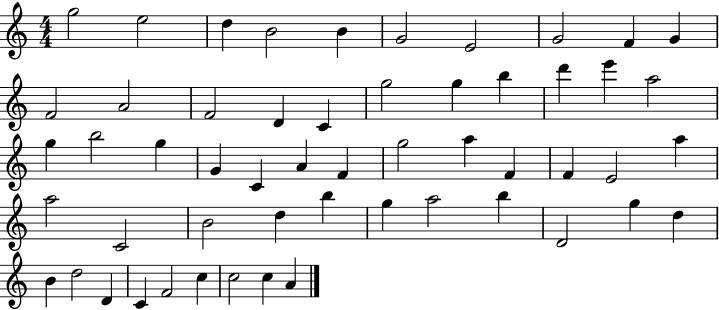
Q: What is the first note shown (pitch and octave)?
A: G5